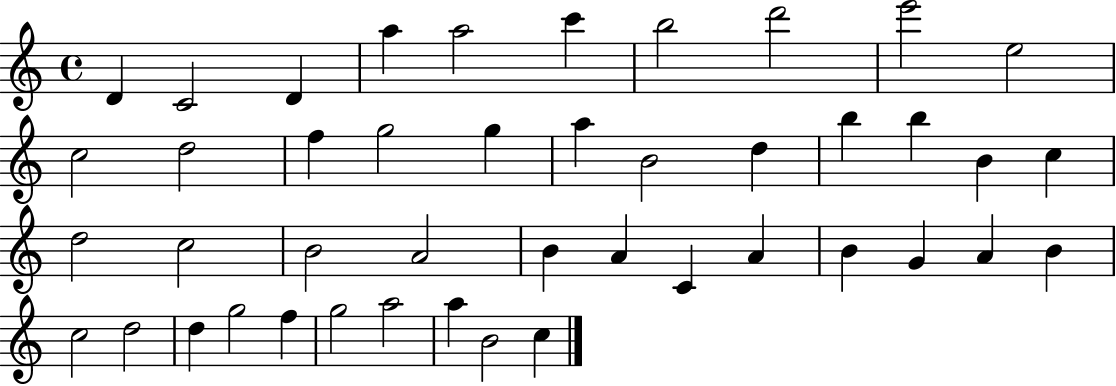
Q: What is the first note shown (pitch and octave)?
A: D4